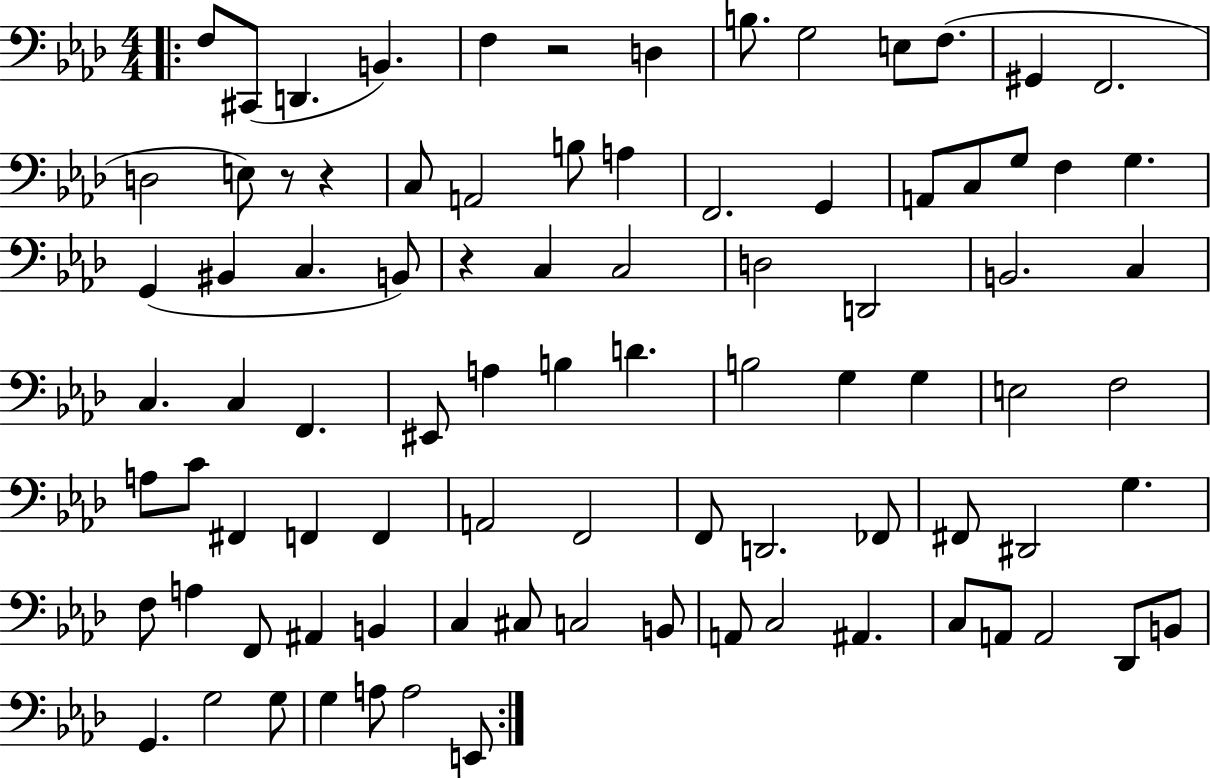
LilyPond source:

{
  \clef bass
  \numericTimeSignature
  \time 4/4
  \key aes \major
  \repeat volta 2 { \bar ".|:" f8 cis,8( d,4. b,4.) | f4 r2 d4 | b8. g2 e8 f8.( | gis,4 f,2. | \break d2 e8) r8 r4 | c8 a,2 b8 a4 | f,2. g,4 | a,8 c8 g8 f4 g4. | \break g,4( bis,4 c4. b,8) | r4 c4 c2 | d2 d,2 | b,2. c4 | \break c4. c4 f,4. | eis,8 a4 b4 d'4. | b2 g4 g4 | e2 f2 | \break a8 c'8 fis,4 f,4 f,4 | a,2 f,2 | f,8 d,2. fes,8 | fis,8 dis,2 g4. | \break f8 a4 f,8 ais,4 b,4 | c4 cis8 c2 b,8 | a,8 c2 ais,4. | c8 a,8 a,2 des,8 b,8 | \break g,4. g2 g8 | g4 a8 a2 e,8 | }
}